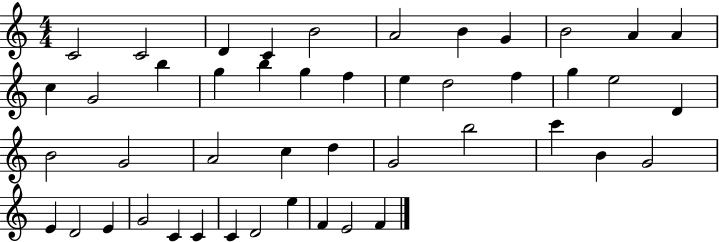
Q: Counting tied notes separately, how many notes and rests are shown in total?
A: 46